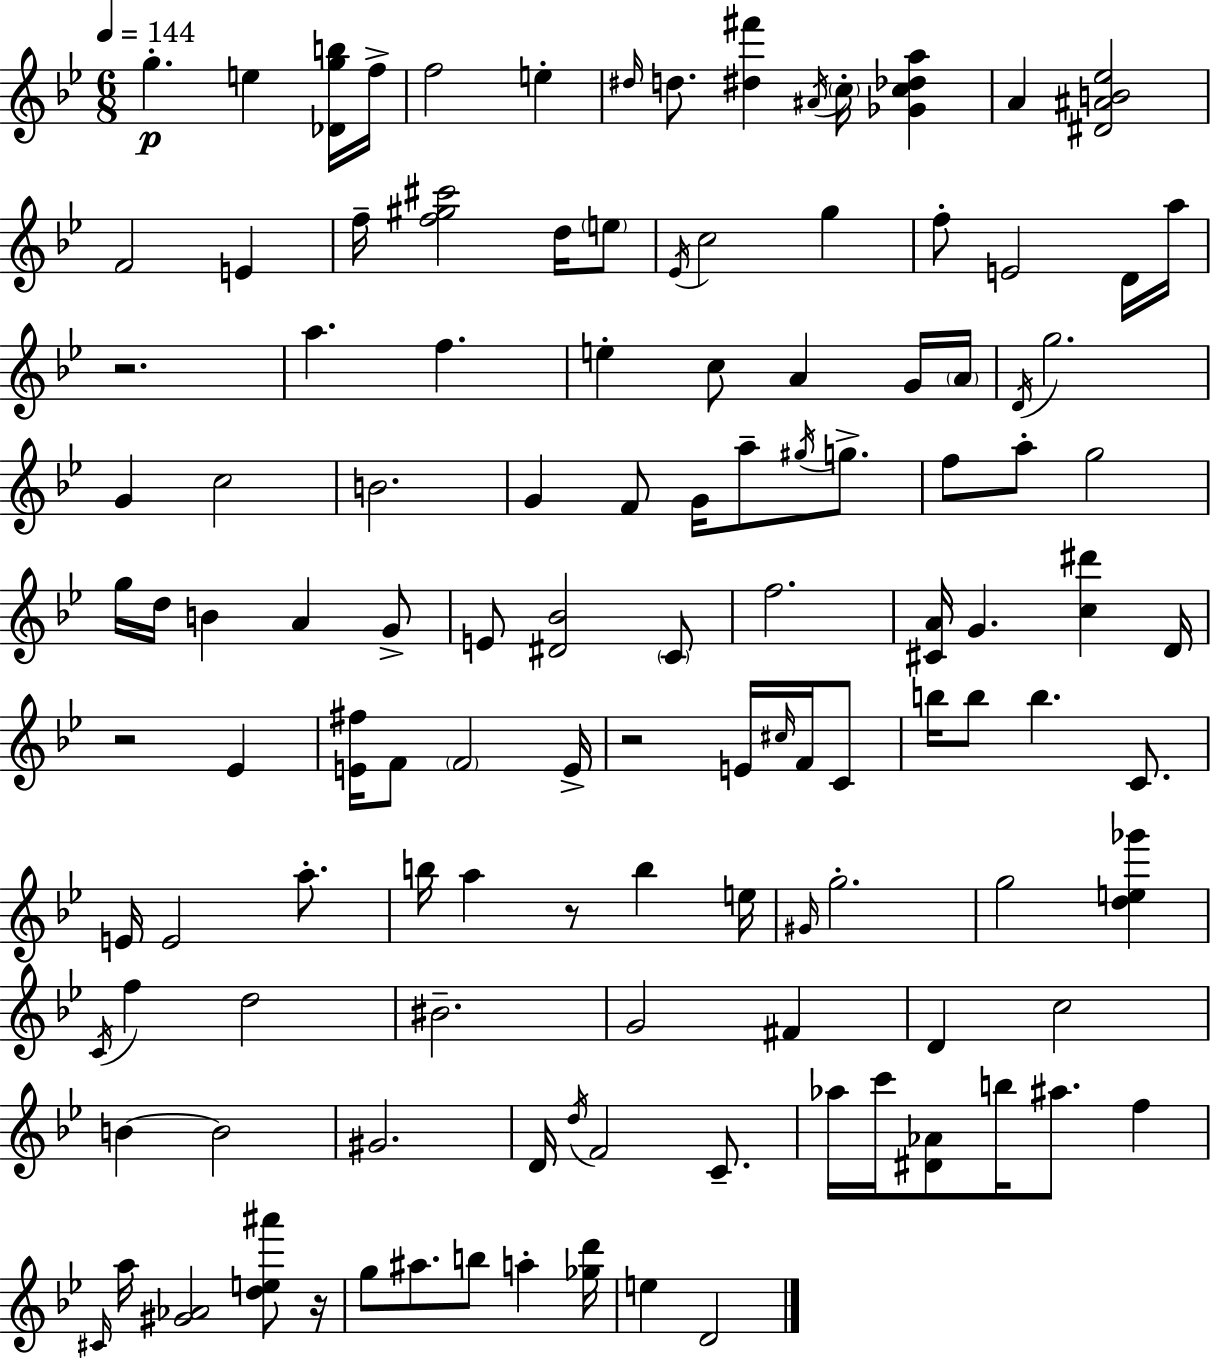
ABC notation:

X:1
T:
M:6/8
L:1/8
Q:1/4=144
K:Gm
!p!.g3 =e2 [_Dg=b]/2 !accent!f/2 | f4 .=e2 | {^d/2} =d3/2 [^d^f']2 {/^A/2} .c/2 [_Gc_d=a]2 | A2 [^D^A=Be]4 |
F4 =E2 | !tenuto!f/2 [f^g^c']4 d/2 =e | {/E/2} c4 g2 | .f =E4 D/2 a/2 |
z6 | a3 f3 | .=e2 c A2 G/2 A/2 | {/D/2} g6 |
G2 c4 | =B6 | G2 F G/2 !tenuto!a {/^g/2} !accent!=g3/2 | f .a g4 |
g/2 d/2 =B2 A2 !accent!G | =E [^DB]4 C | f6 | [^CA]/2 G3 [=c^d']2 =D/2 |
z4 E2 | [=E^f]/2 =F =F4 !accent!=E/2 | z4 =E/2 {^c/2} F/2 =C | =b/2 =b =b3 C3/2 |
=E/2 =E4 .a3/2 | =b/2 a2 z =b2 =e/2 | {^G/2} .=g6 | g4 [d=e_g']2 |
{/C/2} f2 d4 | !tenuto!^B6 | G4 ^F2 | D2 c4 |
=B2- =B4 | ^G6 | D/2 {/d/2} F4 !tenuto!C3/2 | _a/2 c'/2 [^D_A] =b/2 ^a3/2 f2 |
{^C/2} a/2 [^G_A]4 [d=e^a'] z/2 | g ^a3/2 =b .=a2 [_gd']/2 | =e2 D4 |]